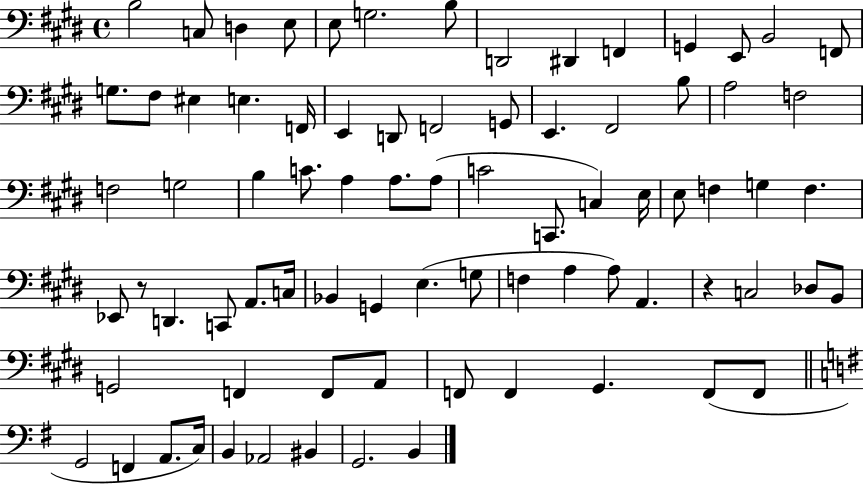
B3/h C3/e D3/q E3/e E3/e G3/h. B3/e D2/h D#2/q F2/q G2/q E2/e B2/h F2/e G3/e. F#3/e E#3/q E3/q. F2/s E2/q D2/e F2/h G2/e E2/q. F#2/h B3/e A3/h F3/h F3/h G3/h B3/q C4/e. A3/q A3/e. A3/e C4/h C2/e. C3/q E3/s E3/e F3/q G3/q F3/q. Eb2/e R/e D2/q. C2/e A2/e. C3/s Bb2/q G2/q E3/q. G3/e F3/q A3/q A3/e A2/q. R/q C3/h Db3/e B2/e G2/h F2/q F2/e A2/e F2/e F2/q G#2/q. F2/e F2/e G2/h F2/q A2/e. C3/s B2/q Ab2/h B#2/q G2/h. B2/q